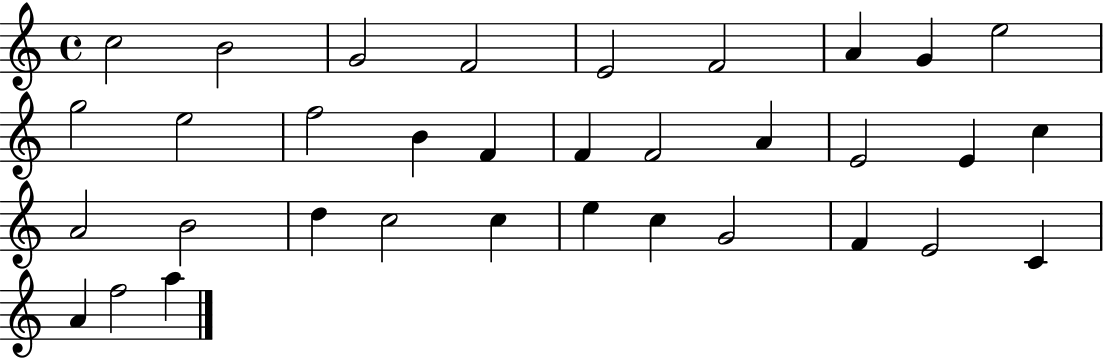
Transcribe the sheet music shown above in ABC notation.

X:1
T:
M:C
L:1/8
K:C
c4 B4 | G4 F4 | E4 F4 | A2 G2 e4 |
g4 e4 | f4 B2 F2 | F2 F4 A2 | E4 E2 c2 |
A4 B4 | d2 c4 c2 | e2 c2 G4 | F2 E4 C2 |
A2 f4 a2 |]